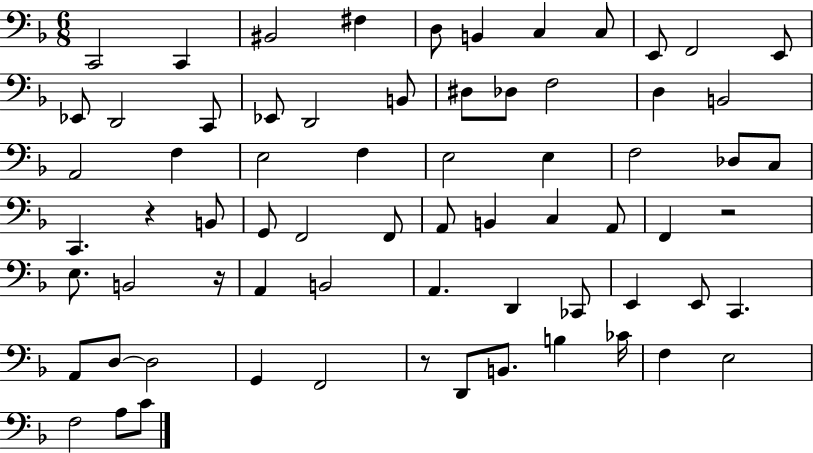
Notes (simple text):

C2/h C2/q B#2/h F#3/q D3/e B2/q C3/q C3/e E2/e F2/h E2/e Eb2/e D2/h C2/e Eb2/e D2/h B2/e D#3/e Db3/e F3/h D3/q B2/h A2/h F3/q E3/h F3/q E3/h E3/q F3/h Db3/e C3/e C2/q. R/q B2/e G2/e F2/h F2/e A2/e B2/q C3/q A2/e F2/q R/h E3/e. B2/h R/s A2/q B2/h A2/q. D2/q Cb2/e E2/q E2/e C2/q. A2/e D3/e D3/h G2/q F2/h R/e D2/e B2/e. B3/q Cb4/s F3/q E3/h F3/h A3/e C4/e